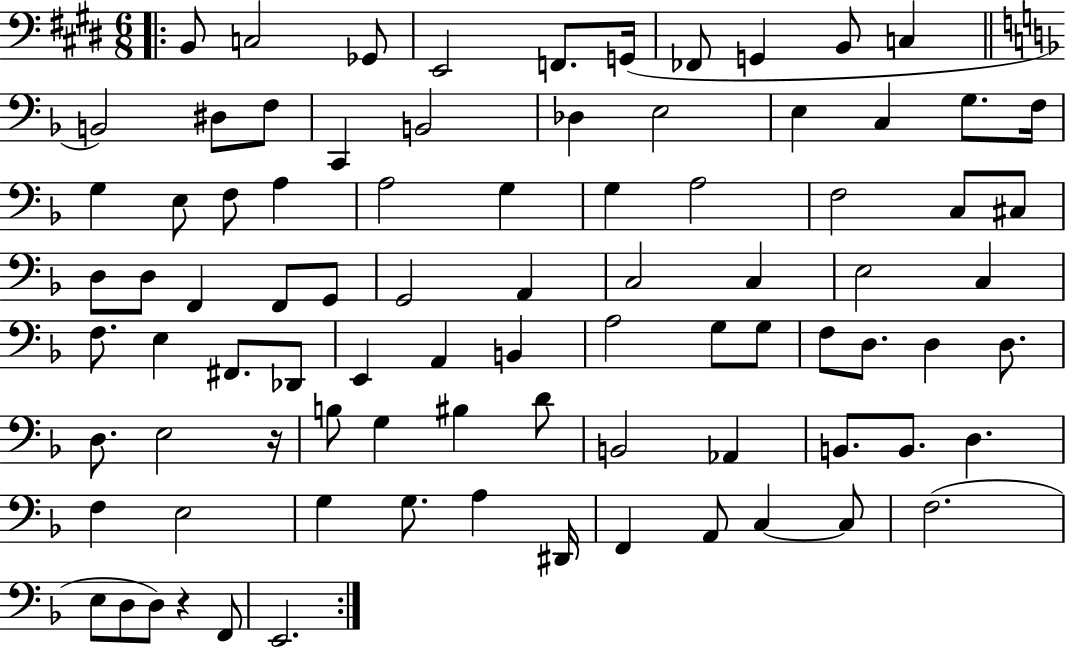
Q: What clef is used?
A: bass